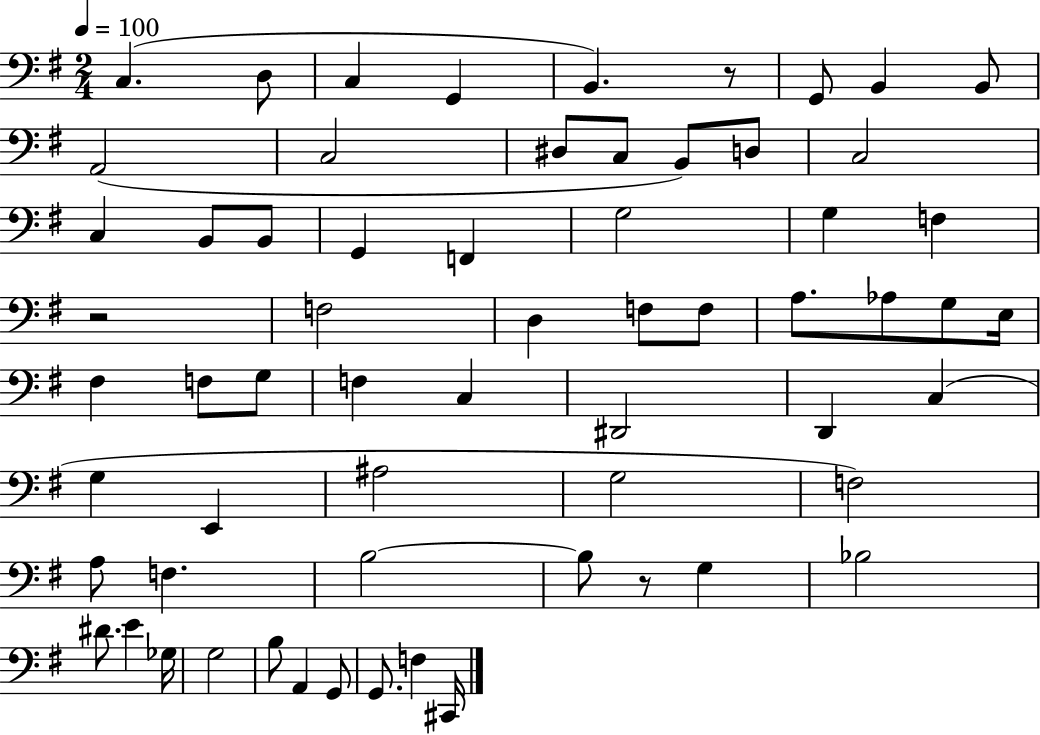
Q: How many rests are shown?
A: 3